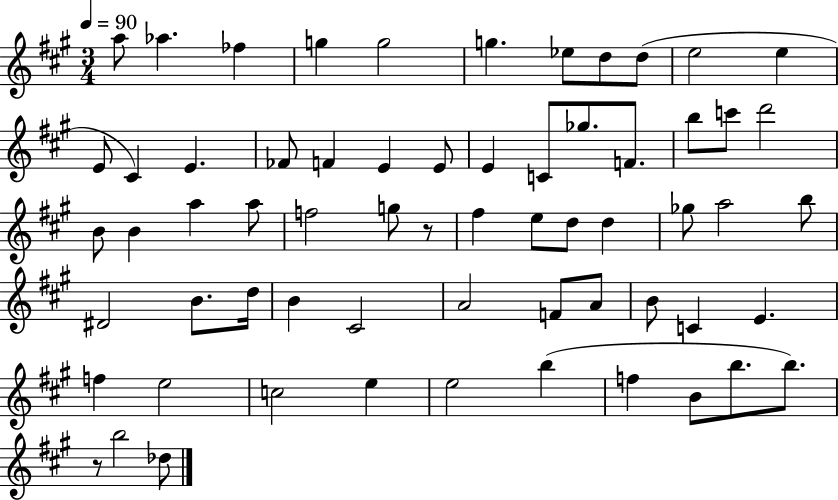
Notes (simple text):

A5/e Ab5/q. Fb5/q G5/q G5/h G5/q. Eb5/e D5/e D5/e E5/h E5/q E4/e C#4/q E4/q. Fb4/e F4/q E4/q E4/e E4/q C4/e Gb5/e. F4/e. B5/e C6/e D6/h B4/e B4/q A5/q A5/e F5/h G5/e R/e F#5/q E5/e D5/e D5/q Gb5/e A5/h B5/e D#4/h B4/e. D5/s B4/q C#4/h A4/h F4/e A4/e B4/e C4/q E4/q. F5/q E5/h C5/h E5/q E5/h B5/q F5/q B4/e B5/e. B5/e. R/e B5/h Db5/e